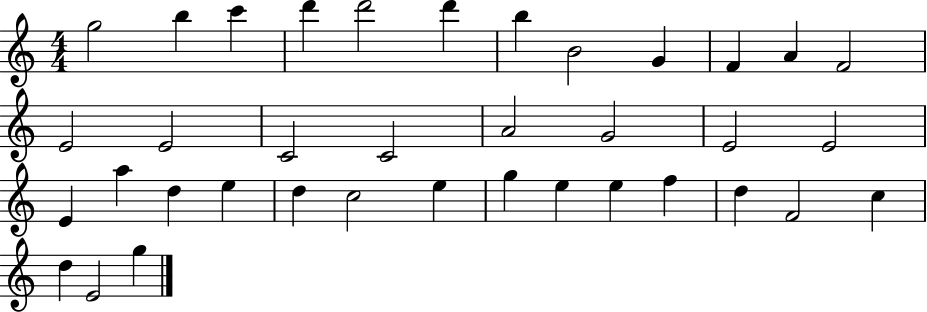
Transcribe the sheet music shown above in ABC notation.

X:1
T:
M:4/4
L:1/8
K:C
g4 b2 c'2 | d'2 d'4 d'2 | b2 B4 G2 | F2 A2 F4 |
E4 E4 | C4 C4 | A4 G4 | E4 E4 |
E2 a2 d2 e2 | d2 c4 e2 | g2 e2 e2 f2 | d2 F4 c2 |
d2 E4 g2 |]